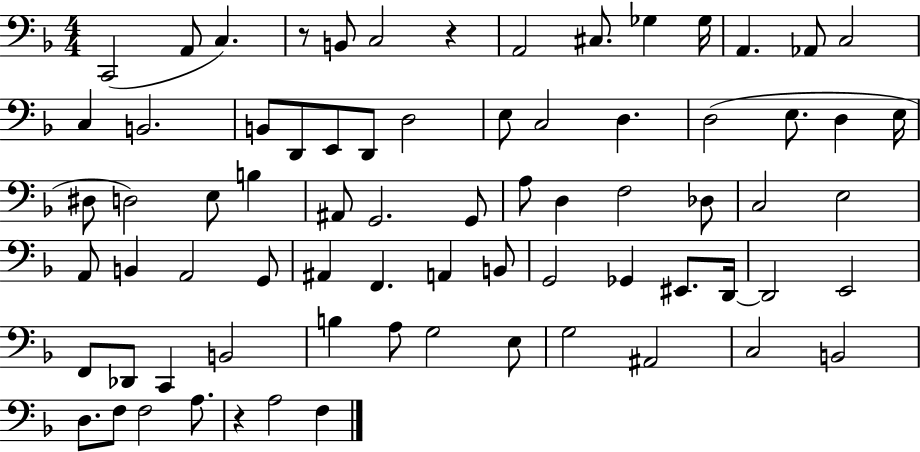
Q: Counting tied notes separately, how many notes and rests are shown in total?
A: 74